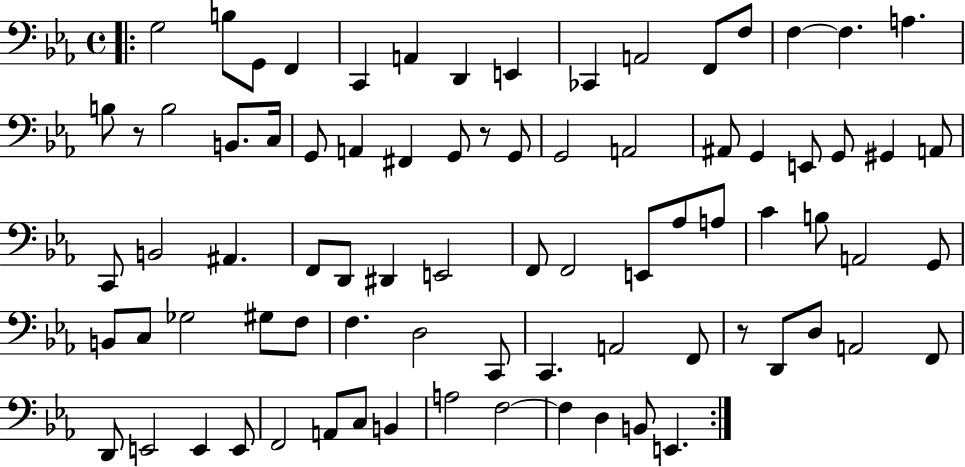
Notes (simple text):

G3/h B3/e G2/e F2/q C2/q A2/q D2/q E2/q Cb2/q A2/h F2/e F3/e F3/q F3/q. A3/q. B3/e R/e B3/h B2/e. C3/s G2/e A2/q F#2/q G2/e R/e G2/e G2/h A2/h A#2/e G2/q E2/e G2/e G#2/q A2/e C2/e B2/h A#2/q. F2/e D2/e D#2/q E2/h F2/e F2/h E2/e Ab3/e A3/e C4/q B3/e A2/h G2/e B2/e C3/e Gb3/h G#3/e F3/e F3/q. D3/h C2/e C2/q. A2/h F2/e R/e D2/e D3/e A2/h F2/e D2/e E2/h E2/q E2/e F2/h A2/e C3/e B2/q A3/h F3/h F3/q D3/q B2/e E2/q.